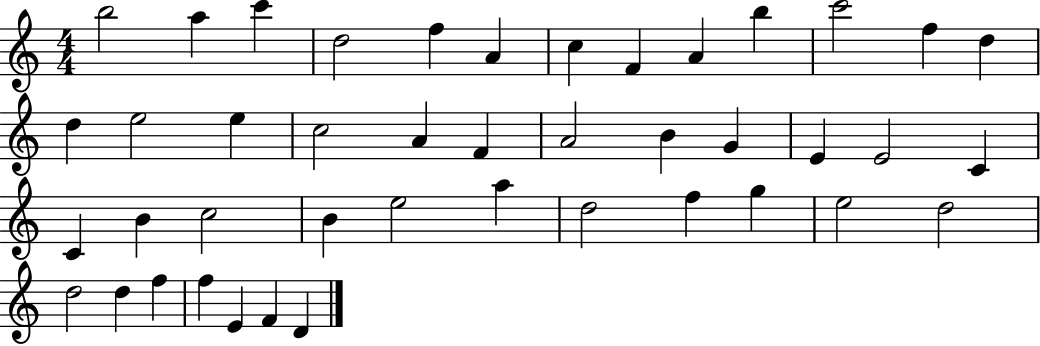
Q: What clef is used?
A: treble